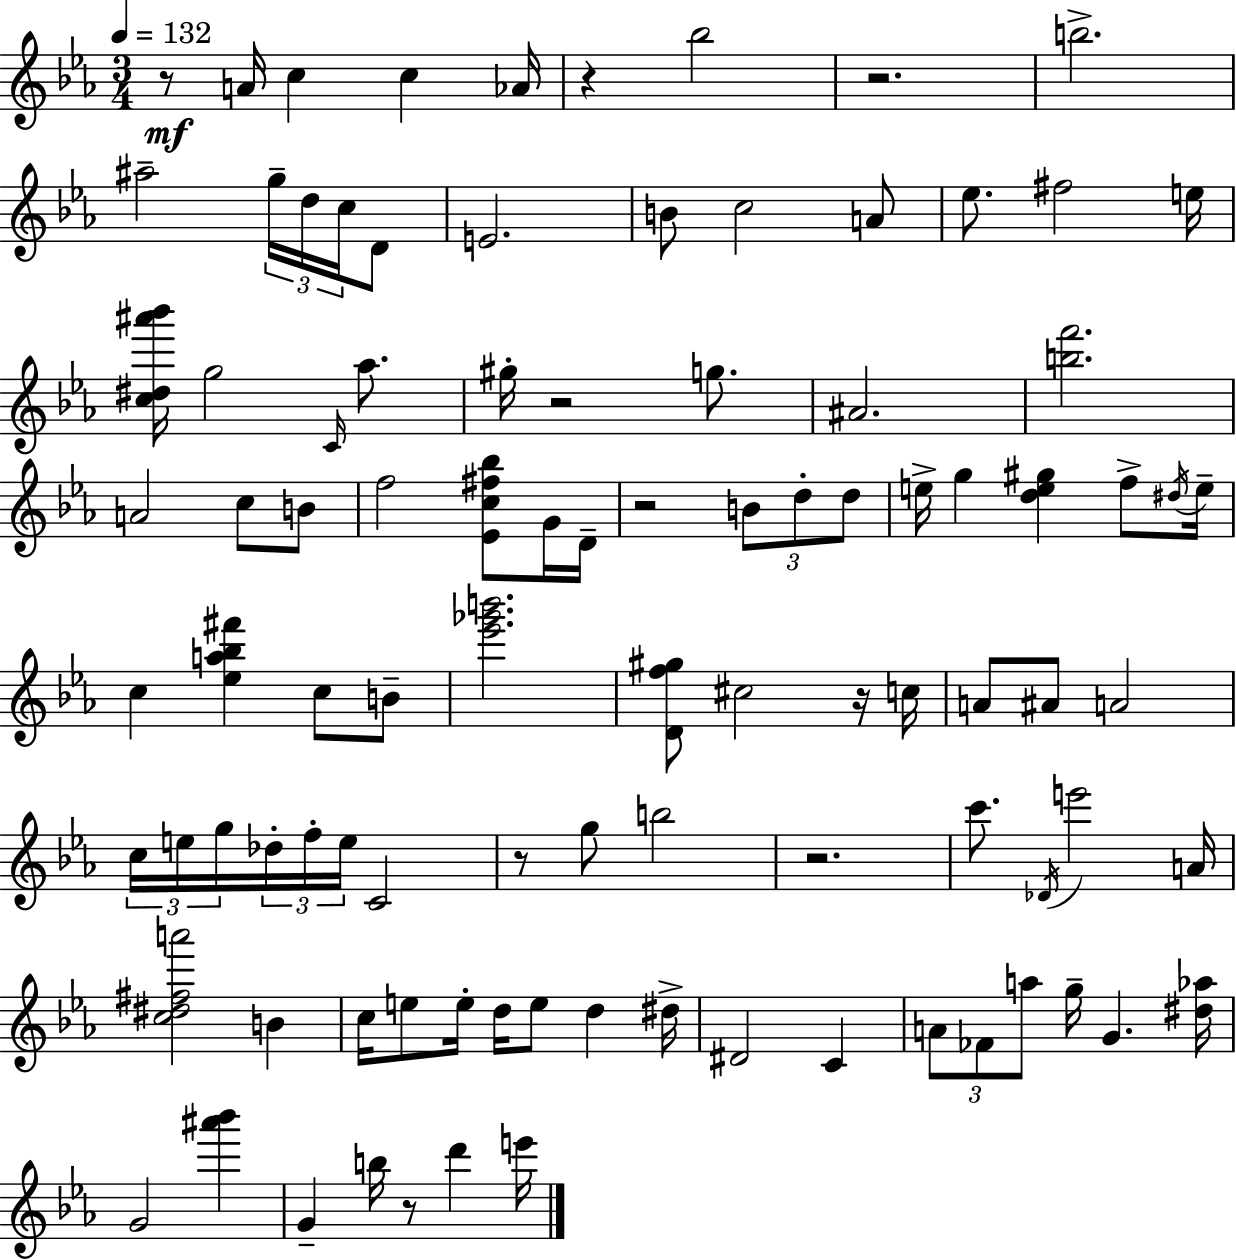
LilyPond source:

{
  \clef treble
  \numericTimeSignature
  \time 3/4
  \key c \minor
  \tempo 4 = 132
  r8\mf a'16 c''4 c''4 aes'16 | r4 bes''2 | r2. | b''2.-> | \break ais''2-- \tuplet 3/2 { g''16-- d''16 c''16 } d'8 | e'2. | b'8 c''2 a'8 | ees''8. fis''2 e''16 | \break <c'' dis'' ais''' bes'''>16 g''2 \grace { c'16 } aes''8. | gis''16-. r2 g''8. | ais'2. | <b'' f'''>2. | \break a'2 c''8 b'8 | f''2 <ees' c'' fis'' bes''>8 g'16 d'16-- | r2 \tuplet 3/2 { b'8 d''8-. d''8 } | e''16-> g''4 <d'' e'' gis''>4 f''8-> \acciaccatura { dis''16 } e''16-- | \break c''4 <ees'' a'' bes'' fis'''>4 c''8 b'8-- | <ees''' ges''' b'''>2. | <d' f'' gis''>8 cis''2 r16 c''16 | a'8 ais'8 a'2 | \break \tuplet 3/2 { c''16 e''16 g''16 } \tuplet 3/2 { des''16-. f''16-. e''16 } c'2 | r8 g''8 b''2 | r2. | c'''8. \acciaccatura { des'16 } e'''2 a'16 | \break <c'' dis'' fis'' a'''>2 b'4 | c''16 e''8 e''16-. d''16 e''8 d''4 dis''16-> | dis'2 c'4 | \tuplet 3/2 { a'8 fes'8 a''8 } g''16-- g'4. <dis'' aes''>16 | \break g'2 <ais''' bes'''>4 | g'4-- b''16 r8 d'''4 e'''16 | \bar "|."
}